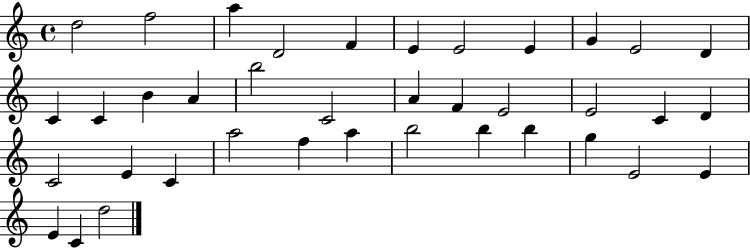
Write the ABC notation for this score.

X:1
T:
M:C
L:1/8
K:C
d4 f4 | a2 D4 F2 | E2 E4 E2 | G2 E4 D2 |
C2 C2 B2 A2 | b4 C4 | A2 F2 E4 | E4 C2 D2 |
C4 E2 C2 | a4 f2 a2 | b4 b2 b2 | g2 E4 E2 |
E2 C2 d4 |]